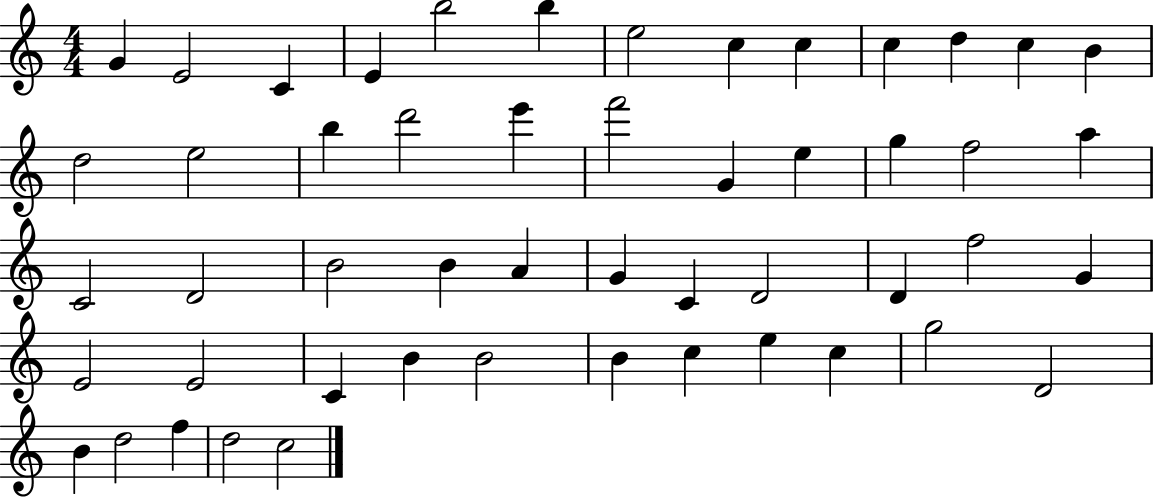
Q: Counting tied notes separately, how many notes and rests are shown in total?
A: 51